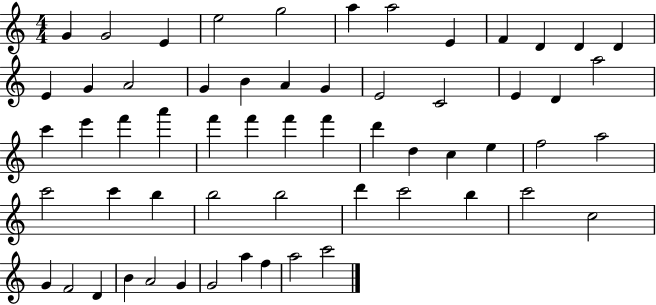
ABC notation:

X:1
T:
M:4/4
L:1/8
K:C
G2 G4 E2 | e4 g4 | a2 a4 E2 | F2 D2 D2 D2 |
E2 G2 A4 | G2 B2 A2 G2 | E4 C4 | E2 D2 a4 |
c'2 e'2 f'2 a'2 | f'2 f'2 f'2 f'2 | d'2 d2 c2 e2 | f4 a4 |
c'4 c'2 b2 | b4 b4 | d'2 c'4 b2 | c'4 c4 |
G2 F4 D2 | B2 A4 G2 | G4 a2 f2 | a4 c'4 |]